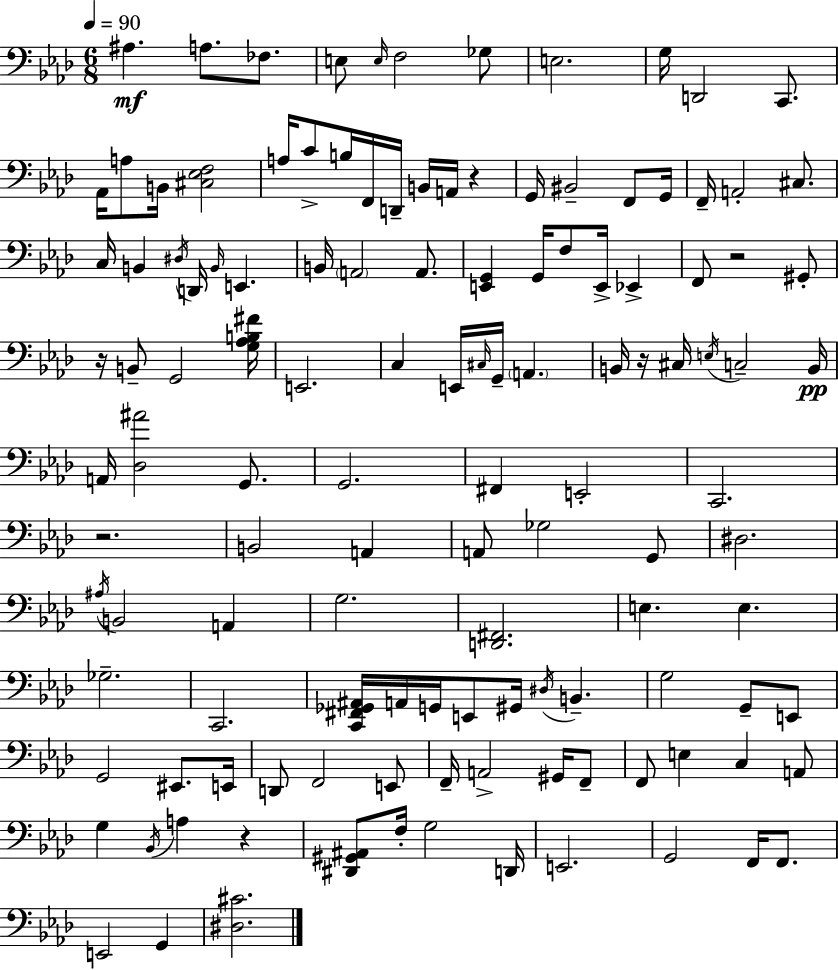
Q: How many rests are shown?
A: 6